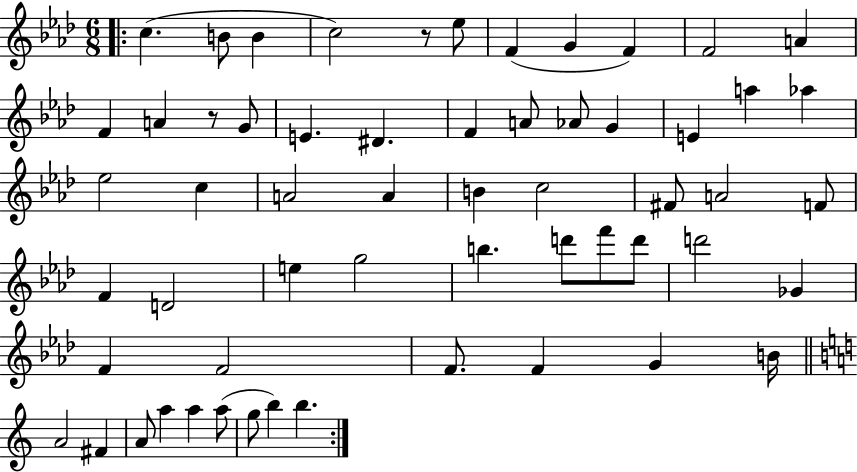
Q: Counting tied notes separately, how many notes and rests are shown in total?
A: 58